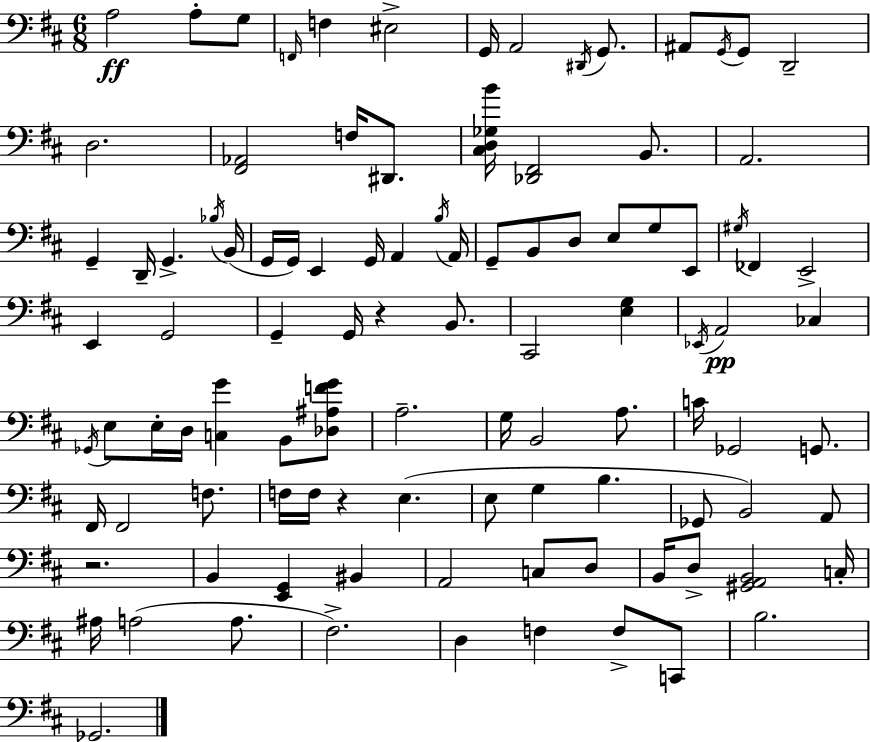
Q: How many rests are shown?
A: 3